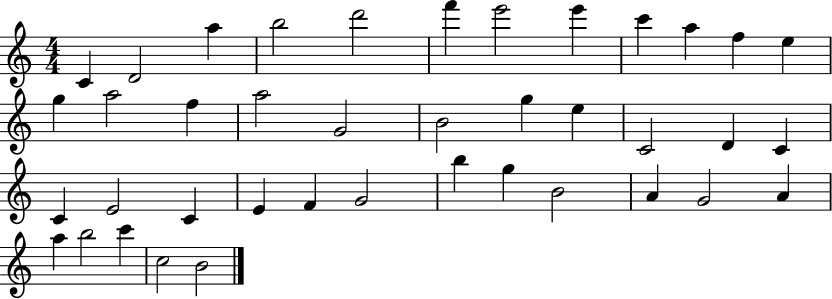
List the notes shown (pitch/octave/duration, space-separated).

C4/q D4/h A5/q B5/h D6/h F6/q E6/h E6/q C6/q A5/q F5/q E5/q G5/q A5/h F5/q A5/h G4/h B4/h G5/q E5/q C4/h D4/q C4/q C4/q E4/h C4/q E4/q F4/q G4/h B5/q G5/q B4/h A4/q G4/h A4/q A5/q B5/h C6/q C5/h B4/h